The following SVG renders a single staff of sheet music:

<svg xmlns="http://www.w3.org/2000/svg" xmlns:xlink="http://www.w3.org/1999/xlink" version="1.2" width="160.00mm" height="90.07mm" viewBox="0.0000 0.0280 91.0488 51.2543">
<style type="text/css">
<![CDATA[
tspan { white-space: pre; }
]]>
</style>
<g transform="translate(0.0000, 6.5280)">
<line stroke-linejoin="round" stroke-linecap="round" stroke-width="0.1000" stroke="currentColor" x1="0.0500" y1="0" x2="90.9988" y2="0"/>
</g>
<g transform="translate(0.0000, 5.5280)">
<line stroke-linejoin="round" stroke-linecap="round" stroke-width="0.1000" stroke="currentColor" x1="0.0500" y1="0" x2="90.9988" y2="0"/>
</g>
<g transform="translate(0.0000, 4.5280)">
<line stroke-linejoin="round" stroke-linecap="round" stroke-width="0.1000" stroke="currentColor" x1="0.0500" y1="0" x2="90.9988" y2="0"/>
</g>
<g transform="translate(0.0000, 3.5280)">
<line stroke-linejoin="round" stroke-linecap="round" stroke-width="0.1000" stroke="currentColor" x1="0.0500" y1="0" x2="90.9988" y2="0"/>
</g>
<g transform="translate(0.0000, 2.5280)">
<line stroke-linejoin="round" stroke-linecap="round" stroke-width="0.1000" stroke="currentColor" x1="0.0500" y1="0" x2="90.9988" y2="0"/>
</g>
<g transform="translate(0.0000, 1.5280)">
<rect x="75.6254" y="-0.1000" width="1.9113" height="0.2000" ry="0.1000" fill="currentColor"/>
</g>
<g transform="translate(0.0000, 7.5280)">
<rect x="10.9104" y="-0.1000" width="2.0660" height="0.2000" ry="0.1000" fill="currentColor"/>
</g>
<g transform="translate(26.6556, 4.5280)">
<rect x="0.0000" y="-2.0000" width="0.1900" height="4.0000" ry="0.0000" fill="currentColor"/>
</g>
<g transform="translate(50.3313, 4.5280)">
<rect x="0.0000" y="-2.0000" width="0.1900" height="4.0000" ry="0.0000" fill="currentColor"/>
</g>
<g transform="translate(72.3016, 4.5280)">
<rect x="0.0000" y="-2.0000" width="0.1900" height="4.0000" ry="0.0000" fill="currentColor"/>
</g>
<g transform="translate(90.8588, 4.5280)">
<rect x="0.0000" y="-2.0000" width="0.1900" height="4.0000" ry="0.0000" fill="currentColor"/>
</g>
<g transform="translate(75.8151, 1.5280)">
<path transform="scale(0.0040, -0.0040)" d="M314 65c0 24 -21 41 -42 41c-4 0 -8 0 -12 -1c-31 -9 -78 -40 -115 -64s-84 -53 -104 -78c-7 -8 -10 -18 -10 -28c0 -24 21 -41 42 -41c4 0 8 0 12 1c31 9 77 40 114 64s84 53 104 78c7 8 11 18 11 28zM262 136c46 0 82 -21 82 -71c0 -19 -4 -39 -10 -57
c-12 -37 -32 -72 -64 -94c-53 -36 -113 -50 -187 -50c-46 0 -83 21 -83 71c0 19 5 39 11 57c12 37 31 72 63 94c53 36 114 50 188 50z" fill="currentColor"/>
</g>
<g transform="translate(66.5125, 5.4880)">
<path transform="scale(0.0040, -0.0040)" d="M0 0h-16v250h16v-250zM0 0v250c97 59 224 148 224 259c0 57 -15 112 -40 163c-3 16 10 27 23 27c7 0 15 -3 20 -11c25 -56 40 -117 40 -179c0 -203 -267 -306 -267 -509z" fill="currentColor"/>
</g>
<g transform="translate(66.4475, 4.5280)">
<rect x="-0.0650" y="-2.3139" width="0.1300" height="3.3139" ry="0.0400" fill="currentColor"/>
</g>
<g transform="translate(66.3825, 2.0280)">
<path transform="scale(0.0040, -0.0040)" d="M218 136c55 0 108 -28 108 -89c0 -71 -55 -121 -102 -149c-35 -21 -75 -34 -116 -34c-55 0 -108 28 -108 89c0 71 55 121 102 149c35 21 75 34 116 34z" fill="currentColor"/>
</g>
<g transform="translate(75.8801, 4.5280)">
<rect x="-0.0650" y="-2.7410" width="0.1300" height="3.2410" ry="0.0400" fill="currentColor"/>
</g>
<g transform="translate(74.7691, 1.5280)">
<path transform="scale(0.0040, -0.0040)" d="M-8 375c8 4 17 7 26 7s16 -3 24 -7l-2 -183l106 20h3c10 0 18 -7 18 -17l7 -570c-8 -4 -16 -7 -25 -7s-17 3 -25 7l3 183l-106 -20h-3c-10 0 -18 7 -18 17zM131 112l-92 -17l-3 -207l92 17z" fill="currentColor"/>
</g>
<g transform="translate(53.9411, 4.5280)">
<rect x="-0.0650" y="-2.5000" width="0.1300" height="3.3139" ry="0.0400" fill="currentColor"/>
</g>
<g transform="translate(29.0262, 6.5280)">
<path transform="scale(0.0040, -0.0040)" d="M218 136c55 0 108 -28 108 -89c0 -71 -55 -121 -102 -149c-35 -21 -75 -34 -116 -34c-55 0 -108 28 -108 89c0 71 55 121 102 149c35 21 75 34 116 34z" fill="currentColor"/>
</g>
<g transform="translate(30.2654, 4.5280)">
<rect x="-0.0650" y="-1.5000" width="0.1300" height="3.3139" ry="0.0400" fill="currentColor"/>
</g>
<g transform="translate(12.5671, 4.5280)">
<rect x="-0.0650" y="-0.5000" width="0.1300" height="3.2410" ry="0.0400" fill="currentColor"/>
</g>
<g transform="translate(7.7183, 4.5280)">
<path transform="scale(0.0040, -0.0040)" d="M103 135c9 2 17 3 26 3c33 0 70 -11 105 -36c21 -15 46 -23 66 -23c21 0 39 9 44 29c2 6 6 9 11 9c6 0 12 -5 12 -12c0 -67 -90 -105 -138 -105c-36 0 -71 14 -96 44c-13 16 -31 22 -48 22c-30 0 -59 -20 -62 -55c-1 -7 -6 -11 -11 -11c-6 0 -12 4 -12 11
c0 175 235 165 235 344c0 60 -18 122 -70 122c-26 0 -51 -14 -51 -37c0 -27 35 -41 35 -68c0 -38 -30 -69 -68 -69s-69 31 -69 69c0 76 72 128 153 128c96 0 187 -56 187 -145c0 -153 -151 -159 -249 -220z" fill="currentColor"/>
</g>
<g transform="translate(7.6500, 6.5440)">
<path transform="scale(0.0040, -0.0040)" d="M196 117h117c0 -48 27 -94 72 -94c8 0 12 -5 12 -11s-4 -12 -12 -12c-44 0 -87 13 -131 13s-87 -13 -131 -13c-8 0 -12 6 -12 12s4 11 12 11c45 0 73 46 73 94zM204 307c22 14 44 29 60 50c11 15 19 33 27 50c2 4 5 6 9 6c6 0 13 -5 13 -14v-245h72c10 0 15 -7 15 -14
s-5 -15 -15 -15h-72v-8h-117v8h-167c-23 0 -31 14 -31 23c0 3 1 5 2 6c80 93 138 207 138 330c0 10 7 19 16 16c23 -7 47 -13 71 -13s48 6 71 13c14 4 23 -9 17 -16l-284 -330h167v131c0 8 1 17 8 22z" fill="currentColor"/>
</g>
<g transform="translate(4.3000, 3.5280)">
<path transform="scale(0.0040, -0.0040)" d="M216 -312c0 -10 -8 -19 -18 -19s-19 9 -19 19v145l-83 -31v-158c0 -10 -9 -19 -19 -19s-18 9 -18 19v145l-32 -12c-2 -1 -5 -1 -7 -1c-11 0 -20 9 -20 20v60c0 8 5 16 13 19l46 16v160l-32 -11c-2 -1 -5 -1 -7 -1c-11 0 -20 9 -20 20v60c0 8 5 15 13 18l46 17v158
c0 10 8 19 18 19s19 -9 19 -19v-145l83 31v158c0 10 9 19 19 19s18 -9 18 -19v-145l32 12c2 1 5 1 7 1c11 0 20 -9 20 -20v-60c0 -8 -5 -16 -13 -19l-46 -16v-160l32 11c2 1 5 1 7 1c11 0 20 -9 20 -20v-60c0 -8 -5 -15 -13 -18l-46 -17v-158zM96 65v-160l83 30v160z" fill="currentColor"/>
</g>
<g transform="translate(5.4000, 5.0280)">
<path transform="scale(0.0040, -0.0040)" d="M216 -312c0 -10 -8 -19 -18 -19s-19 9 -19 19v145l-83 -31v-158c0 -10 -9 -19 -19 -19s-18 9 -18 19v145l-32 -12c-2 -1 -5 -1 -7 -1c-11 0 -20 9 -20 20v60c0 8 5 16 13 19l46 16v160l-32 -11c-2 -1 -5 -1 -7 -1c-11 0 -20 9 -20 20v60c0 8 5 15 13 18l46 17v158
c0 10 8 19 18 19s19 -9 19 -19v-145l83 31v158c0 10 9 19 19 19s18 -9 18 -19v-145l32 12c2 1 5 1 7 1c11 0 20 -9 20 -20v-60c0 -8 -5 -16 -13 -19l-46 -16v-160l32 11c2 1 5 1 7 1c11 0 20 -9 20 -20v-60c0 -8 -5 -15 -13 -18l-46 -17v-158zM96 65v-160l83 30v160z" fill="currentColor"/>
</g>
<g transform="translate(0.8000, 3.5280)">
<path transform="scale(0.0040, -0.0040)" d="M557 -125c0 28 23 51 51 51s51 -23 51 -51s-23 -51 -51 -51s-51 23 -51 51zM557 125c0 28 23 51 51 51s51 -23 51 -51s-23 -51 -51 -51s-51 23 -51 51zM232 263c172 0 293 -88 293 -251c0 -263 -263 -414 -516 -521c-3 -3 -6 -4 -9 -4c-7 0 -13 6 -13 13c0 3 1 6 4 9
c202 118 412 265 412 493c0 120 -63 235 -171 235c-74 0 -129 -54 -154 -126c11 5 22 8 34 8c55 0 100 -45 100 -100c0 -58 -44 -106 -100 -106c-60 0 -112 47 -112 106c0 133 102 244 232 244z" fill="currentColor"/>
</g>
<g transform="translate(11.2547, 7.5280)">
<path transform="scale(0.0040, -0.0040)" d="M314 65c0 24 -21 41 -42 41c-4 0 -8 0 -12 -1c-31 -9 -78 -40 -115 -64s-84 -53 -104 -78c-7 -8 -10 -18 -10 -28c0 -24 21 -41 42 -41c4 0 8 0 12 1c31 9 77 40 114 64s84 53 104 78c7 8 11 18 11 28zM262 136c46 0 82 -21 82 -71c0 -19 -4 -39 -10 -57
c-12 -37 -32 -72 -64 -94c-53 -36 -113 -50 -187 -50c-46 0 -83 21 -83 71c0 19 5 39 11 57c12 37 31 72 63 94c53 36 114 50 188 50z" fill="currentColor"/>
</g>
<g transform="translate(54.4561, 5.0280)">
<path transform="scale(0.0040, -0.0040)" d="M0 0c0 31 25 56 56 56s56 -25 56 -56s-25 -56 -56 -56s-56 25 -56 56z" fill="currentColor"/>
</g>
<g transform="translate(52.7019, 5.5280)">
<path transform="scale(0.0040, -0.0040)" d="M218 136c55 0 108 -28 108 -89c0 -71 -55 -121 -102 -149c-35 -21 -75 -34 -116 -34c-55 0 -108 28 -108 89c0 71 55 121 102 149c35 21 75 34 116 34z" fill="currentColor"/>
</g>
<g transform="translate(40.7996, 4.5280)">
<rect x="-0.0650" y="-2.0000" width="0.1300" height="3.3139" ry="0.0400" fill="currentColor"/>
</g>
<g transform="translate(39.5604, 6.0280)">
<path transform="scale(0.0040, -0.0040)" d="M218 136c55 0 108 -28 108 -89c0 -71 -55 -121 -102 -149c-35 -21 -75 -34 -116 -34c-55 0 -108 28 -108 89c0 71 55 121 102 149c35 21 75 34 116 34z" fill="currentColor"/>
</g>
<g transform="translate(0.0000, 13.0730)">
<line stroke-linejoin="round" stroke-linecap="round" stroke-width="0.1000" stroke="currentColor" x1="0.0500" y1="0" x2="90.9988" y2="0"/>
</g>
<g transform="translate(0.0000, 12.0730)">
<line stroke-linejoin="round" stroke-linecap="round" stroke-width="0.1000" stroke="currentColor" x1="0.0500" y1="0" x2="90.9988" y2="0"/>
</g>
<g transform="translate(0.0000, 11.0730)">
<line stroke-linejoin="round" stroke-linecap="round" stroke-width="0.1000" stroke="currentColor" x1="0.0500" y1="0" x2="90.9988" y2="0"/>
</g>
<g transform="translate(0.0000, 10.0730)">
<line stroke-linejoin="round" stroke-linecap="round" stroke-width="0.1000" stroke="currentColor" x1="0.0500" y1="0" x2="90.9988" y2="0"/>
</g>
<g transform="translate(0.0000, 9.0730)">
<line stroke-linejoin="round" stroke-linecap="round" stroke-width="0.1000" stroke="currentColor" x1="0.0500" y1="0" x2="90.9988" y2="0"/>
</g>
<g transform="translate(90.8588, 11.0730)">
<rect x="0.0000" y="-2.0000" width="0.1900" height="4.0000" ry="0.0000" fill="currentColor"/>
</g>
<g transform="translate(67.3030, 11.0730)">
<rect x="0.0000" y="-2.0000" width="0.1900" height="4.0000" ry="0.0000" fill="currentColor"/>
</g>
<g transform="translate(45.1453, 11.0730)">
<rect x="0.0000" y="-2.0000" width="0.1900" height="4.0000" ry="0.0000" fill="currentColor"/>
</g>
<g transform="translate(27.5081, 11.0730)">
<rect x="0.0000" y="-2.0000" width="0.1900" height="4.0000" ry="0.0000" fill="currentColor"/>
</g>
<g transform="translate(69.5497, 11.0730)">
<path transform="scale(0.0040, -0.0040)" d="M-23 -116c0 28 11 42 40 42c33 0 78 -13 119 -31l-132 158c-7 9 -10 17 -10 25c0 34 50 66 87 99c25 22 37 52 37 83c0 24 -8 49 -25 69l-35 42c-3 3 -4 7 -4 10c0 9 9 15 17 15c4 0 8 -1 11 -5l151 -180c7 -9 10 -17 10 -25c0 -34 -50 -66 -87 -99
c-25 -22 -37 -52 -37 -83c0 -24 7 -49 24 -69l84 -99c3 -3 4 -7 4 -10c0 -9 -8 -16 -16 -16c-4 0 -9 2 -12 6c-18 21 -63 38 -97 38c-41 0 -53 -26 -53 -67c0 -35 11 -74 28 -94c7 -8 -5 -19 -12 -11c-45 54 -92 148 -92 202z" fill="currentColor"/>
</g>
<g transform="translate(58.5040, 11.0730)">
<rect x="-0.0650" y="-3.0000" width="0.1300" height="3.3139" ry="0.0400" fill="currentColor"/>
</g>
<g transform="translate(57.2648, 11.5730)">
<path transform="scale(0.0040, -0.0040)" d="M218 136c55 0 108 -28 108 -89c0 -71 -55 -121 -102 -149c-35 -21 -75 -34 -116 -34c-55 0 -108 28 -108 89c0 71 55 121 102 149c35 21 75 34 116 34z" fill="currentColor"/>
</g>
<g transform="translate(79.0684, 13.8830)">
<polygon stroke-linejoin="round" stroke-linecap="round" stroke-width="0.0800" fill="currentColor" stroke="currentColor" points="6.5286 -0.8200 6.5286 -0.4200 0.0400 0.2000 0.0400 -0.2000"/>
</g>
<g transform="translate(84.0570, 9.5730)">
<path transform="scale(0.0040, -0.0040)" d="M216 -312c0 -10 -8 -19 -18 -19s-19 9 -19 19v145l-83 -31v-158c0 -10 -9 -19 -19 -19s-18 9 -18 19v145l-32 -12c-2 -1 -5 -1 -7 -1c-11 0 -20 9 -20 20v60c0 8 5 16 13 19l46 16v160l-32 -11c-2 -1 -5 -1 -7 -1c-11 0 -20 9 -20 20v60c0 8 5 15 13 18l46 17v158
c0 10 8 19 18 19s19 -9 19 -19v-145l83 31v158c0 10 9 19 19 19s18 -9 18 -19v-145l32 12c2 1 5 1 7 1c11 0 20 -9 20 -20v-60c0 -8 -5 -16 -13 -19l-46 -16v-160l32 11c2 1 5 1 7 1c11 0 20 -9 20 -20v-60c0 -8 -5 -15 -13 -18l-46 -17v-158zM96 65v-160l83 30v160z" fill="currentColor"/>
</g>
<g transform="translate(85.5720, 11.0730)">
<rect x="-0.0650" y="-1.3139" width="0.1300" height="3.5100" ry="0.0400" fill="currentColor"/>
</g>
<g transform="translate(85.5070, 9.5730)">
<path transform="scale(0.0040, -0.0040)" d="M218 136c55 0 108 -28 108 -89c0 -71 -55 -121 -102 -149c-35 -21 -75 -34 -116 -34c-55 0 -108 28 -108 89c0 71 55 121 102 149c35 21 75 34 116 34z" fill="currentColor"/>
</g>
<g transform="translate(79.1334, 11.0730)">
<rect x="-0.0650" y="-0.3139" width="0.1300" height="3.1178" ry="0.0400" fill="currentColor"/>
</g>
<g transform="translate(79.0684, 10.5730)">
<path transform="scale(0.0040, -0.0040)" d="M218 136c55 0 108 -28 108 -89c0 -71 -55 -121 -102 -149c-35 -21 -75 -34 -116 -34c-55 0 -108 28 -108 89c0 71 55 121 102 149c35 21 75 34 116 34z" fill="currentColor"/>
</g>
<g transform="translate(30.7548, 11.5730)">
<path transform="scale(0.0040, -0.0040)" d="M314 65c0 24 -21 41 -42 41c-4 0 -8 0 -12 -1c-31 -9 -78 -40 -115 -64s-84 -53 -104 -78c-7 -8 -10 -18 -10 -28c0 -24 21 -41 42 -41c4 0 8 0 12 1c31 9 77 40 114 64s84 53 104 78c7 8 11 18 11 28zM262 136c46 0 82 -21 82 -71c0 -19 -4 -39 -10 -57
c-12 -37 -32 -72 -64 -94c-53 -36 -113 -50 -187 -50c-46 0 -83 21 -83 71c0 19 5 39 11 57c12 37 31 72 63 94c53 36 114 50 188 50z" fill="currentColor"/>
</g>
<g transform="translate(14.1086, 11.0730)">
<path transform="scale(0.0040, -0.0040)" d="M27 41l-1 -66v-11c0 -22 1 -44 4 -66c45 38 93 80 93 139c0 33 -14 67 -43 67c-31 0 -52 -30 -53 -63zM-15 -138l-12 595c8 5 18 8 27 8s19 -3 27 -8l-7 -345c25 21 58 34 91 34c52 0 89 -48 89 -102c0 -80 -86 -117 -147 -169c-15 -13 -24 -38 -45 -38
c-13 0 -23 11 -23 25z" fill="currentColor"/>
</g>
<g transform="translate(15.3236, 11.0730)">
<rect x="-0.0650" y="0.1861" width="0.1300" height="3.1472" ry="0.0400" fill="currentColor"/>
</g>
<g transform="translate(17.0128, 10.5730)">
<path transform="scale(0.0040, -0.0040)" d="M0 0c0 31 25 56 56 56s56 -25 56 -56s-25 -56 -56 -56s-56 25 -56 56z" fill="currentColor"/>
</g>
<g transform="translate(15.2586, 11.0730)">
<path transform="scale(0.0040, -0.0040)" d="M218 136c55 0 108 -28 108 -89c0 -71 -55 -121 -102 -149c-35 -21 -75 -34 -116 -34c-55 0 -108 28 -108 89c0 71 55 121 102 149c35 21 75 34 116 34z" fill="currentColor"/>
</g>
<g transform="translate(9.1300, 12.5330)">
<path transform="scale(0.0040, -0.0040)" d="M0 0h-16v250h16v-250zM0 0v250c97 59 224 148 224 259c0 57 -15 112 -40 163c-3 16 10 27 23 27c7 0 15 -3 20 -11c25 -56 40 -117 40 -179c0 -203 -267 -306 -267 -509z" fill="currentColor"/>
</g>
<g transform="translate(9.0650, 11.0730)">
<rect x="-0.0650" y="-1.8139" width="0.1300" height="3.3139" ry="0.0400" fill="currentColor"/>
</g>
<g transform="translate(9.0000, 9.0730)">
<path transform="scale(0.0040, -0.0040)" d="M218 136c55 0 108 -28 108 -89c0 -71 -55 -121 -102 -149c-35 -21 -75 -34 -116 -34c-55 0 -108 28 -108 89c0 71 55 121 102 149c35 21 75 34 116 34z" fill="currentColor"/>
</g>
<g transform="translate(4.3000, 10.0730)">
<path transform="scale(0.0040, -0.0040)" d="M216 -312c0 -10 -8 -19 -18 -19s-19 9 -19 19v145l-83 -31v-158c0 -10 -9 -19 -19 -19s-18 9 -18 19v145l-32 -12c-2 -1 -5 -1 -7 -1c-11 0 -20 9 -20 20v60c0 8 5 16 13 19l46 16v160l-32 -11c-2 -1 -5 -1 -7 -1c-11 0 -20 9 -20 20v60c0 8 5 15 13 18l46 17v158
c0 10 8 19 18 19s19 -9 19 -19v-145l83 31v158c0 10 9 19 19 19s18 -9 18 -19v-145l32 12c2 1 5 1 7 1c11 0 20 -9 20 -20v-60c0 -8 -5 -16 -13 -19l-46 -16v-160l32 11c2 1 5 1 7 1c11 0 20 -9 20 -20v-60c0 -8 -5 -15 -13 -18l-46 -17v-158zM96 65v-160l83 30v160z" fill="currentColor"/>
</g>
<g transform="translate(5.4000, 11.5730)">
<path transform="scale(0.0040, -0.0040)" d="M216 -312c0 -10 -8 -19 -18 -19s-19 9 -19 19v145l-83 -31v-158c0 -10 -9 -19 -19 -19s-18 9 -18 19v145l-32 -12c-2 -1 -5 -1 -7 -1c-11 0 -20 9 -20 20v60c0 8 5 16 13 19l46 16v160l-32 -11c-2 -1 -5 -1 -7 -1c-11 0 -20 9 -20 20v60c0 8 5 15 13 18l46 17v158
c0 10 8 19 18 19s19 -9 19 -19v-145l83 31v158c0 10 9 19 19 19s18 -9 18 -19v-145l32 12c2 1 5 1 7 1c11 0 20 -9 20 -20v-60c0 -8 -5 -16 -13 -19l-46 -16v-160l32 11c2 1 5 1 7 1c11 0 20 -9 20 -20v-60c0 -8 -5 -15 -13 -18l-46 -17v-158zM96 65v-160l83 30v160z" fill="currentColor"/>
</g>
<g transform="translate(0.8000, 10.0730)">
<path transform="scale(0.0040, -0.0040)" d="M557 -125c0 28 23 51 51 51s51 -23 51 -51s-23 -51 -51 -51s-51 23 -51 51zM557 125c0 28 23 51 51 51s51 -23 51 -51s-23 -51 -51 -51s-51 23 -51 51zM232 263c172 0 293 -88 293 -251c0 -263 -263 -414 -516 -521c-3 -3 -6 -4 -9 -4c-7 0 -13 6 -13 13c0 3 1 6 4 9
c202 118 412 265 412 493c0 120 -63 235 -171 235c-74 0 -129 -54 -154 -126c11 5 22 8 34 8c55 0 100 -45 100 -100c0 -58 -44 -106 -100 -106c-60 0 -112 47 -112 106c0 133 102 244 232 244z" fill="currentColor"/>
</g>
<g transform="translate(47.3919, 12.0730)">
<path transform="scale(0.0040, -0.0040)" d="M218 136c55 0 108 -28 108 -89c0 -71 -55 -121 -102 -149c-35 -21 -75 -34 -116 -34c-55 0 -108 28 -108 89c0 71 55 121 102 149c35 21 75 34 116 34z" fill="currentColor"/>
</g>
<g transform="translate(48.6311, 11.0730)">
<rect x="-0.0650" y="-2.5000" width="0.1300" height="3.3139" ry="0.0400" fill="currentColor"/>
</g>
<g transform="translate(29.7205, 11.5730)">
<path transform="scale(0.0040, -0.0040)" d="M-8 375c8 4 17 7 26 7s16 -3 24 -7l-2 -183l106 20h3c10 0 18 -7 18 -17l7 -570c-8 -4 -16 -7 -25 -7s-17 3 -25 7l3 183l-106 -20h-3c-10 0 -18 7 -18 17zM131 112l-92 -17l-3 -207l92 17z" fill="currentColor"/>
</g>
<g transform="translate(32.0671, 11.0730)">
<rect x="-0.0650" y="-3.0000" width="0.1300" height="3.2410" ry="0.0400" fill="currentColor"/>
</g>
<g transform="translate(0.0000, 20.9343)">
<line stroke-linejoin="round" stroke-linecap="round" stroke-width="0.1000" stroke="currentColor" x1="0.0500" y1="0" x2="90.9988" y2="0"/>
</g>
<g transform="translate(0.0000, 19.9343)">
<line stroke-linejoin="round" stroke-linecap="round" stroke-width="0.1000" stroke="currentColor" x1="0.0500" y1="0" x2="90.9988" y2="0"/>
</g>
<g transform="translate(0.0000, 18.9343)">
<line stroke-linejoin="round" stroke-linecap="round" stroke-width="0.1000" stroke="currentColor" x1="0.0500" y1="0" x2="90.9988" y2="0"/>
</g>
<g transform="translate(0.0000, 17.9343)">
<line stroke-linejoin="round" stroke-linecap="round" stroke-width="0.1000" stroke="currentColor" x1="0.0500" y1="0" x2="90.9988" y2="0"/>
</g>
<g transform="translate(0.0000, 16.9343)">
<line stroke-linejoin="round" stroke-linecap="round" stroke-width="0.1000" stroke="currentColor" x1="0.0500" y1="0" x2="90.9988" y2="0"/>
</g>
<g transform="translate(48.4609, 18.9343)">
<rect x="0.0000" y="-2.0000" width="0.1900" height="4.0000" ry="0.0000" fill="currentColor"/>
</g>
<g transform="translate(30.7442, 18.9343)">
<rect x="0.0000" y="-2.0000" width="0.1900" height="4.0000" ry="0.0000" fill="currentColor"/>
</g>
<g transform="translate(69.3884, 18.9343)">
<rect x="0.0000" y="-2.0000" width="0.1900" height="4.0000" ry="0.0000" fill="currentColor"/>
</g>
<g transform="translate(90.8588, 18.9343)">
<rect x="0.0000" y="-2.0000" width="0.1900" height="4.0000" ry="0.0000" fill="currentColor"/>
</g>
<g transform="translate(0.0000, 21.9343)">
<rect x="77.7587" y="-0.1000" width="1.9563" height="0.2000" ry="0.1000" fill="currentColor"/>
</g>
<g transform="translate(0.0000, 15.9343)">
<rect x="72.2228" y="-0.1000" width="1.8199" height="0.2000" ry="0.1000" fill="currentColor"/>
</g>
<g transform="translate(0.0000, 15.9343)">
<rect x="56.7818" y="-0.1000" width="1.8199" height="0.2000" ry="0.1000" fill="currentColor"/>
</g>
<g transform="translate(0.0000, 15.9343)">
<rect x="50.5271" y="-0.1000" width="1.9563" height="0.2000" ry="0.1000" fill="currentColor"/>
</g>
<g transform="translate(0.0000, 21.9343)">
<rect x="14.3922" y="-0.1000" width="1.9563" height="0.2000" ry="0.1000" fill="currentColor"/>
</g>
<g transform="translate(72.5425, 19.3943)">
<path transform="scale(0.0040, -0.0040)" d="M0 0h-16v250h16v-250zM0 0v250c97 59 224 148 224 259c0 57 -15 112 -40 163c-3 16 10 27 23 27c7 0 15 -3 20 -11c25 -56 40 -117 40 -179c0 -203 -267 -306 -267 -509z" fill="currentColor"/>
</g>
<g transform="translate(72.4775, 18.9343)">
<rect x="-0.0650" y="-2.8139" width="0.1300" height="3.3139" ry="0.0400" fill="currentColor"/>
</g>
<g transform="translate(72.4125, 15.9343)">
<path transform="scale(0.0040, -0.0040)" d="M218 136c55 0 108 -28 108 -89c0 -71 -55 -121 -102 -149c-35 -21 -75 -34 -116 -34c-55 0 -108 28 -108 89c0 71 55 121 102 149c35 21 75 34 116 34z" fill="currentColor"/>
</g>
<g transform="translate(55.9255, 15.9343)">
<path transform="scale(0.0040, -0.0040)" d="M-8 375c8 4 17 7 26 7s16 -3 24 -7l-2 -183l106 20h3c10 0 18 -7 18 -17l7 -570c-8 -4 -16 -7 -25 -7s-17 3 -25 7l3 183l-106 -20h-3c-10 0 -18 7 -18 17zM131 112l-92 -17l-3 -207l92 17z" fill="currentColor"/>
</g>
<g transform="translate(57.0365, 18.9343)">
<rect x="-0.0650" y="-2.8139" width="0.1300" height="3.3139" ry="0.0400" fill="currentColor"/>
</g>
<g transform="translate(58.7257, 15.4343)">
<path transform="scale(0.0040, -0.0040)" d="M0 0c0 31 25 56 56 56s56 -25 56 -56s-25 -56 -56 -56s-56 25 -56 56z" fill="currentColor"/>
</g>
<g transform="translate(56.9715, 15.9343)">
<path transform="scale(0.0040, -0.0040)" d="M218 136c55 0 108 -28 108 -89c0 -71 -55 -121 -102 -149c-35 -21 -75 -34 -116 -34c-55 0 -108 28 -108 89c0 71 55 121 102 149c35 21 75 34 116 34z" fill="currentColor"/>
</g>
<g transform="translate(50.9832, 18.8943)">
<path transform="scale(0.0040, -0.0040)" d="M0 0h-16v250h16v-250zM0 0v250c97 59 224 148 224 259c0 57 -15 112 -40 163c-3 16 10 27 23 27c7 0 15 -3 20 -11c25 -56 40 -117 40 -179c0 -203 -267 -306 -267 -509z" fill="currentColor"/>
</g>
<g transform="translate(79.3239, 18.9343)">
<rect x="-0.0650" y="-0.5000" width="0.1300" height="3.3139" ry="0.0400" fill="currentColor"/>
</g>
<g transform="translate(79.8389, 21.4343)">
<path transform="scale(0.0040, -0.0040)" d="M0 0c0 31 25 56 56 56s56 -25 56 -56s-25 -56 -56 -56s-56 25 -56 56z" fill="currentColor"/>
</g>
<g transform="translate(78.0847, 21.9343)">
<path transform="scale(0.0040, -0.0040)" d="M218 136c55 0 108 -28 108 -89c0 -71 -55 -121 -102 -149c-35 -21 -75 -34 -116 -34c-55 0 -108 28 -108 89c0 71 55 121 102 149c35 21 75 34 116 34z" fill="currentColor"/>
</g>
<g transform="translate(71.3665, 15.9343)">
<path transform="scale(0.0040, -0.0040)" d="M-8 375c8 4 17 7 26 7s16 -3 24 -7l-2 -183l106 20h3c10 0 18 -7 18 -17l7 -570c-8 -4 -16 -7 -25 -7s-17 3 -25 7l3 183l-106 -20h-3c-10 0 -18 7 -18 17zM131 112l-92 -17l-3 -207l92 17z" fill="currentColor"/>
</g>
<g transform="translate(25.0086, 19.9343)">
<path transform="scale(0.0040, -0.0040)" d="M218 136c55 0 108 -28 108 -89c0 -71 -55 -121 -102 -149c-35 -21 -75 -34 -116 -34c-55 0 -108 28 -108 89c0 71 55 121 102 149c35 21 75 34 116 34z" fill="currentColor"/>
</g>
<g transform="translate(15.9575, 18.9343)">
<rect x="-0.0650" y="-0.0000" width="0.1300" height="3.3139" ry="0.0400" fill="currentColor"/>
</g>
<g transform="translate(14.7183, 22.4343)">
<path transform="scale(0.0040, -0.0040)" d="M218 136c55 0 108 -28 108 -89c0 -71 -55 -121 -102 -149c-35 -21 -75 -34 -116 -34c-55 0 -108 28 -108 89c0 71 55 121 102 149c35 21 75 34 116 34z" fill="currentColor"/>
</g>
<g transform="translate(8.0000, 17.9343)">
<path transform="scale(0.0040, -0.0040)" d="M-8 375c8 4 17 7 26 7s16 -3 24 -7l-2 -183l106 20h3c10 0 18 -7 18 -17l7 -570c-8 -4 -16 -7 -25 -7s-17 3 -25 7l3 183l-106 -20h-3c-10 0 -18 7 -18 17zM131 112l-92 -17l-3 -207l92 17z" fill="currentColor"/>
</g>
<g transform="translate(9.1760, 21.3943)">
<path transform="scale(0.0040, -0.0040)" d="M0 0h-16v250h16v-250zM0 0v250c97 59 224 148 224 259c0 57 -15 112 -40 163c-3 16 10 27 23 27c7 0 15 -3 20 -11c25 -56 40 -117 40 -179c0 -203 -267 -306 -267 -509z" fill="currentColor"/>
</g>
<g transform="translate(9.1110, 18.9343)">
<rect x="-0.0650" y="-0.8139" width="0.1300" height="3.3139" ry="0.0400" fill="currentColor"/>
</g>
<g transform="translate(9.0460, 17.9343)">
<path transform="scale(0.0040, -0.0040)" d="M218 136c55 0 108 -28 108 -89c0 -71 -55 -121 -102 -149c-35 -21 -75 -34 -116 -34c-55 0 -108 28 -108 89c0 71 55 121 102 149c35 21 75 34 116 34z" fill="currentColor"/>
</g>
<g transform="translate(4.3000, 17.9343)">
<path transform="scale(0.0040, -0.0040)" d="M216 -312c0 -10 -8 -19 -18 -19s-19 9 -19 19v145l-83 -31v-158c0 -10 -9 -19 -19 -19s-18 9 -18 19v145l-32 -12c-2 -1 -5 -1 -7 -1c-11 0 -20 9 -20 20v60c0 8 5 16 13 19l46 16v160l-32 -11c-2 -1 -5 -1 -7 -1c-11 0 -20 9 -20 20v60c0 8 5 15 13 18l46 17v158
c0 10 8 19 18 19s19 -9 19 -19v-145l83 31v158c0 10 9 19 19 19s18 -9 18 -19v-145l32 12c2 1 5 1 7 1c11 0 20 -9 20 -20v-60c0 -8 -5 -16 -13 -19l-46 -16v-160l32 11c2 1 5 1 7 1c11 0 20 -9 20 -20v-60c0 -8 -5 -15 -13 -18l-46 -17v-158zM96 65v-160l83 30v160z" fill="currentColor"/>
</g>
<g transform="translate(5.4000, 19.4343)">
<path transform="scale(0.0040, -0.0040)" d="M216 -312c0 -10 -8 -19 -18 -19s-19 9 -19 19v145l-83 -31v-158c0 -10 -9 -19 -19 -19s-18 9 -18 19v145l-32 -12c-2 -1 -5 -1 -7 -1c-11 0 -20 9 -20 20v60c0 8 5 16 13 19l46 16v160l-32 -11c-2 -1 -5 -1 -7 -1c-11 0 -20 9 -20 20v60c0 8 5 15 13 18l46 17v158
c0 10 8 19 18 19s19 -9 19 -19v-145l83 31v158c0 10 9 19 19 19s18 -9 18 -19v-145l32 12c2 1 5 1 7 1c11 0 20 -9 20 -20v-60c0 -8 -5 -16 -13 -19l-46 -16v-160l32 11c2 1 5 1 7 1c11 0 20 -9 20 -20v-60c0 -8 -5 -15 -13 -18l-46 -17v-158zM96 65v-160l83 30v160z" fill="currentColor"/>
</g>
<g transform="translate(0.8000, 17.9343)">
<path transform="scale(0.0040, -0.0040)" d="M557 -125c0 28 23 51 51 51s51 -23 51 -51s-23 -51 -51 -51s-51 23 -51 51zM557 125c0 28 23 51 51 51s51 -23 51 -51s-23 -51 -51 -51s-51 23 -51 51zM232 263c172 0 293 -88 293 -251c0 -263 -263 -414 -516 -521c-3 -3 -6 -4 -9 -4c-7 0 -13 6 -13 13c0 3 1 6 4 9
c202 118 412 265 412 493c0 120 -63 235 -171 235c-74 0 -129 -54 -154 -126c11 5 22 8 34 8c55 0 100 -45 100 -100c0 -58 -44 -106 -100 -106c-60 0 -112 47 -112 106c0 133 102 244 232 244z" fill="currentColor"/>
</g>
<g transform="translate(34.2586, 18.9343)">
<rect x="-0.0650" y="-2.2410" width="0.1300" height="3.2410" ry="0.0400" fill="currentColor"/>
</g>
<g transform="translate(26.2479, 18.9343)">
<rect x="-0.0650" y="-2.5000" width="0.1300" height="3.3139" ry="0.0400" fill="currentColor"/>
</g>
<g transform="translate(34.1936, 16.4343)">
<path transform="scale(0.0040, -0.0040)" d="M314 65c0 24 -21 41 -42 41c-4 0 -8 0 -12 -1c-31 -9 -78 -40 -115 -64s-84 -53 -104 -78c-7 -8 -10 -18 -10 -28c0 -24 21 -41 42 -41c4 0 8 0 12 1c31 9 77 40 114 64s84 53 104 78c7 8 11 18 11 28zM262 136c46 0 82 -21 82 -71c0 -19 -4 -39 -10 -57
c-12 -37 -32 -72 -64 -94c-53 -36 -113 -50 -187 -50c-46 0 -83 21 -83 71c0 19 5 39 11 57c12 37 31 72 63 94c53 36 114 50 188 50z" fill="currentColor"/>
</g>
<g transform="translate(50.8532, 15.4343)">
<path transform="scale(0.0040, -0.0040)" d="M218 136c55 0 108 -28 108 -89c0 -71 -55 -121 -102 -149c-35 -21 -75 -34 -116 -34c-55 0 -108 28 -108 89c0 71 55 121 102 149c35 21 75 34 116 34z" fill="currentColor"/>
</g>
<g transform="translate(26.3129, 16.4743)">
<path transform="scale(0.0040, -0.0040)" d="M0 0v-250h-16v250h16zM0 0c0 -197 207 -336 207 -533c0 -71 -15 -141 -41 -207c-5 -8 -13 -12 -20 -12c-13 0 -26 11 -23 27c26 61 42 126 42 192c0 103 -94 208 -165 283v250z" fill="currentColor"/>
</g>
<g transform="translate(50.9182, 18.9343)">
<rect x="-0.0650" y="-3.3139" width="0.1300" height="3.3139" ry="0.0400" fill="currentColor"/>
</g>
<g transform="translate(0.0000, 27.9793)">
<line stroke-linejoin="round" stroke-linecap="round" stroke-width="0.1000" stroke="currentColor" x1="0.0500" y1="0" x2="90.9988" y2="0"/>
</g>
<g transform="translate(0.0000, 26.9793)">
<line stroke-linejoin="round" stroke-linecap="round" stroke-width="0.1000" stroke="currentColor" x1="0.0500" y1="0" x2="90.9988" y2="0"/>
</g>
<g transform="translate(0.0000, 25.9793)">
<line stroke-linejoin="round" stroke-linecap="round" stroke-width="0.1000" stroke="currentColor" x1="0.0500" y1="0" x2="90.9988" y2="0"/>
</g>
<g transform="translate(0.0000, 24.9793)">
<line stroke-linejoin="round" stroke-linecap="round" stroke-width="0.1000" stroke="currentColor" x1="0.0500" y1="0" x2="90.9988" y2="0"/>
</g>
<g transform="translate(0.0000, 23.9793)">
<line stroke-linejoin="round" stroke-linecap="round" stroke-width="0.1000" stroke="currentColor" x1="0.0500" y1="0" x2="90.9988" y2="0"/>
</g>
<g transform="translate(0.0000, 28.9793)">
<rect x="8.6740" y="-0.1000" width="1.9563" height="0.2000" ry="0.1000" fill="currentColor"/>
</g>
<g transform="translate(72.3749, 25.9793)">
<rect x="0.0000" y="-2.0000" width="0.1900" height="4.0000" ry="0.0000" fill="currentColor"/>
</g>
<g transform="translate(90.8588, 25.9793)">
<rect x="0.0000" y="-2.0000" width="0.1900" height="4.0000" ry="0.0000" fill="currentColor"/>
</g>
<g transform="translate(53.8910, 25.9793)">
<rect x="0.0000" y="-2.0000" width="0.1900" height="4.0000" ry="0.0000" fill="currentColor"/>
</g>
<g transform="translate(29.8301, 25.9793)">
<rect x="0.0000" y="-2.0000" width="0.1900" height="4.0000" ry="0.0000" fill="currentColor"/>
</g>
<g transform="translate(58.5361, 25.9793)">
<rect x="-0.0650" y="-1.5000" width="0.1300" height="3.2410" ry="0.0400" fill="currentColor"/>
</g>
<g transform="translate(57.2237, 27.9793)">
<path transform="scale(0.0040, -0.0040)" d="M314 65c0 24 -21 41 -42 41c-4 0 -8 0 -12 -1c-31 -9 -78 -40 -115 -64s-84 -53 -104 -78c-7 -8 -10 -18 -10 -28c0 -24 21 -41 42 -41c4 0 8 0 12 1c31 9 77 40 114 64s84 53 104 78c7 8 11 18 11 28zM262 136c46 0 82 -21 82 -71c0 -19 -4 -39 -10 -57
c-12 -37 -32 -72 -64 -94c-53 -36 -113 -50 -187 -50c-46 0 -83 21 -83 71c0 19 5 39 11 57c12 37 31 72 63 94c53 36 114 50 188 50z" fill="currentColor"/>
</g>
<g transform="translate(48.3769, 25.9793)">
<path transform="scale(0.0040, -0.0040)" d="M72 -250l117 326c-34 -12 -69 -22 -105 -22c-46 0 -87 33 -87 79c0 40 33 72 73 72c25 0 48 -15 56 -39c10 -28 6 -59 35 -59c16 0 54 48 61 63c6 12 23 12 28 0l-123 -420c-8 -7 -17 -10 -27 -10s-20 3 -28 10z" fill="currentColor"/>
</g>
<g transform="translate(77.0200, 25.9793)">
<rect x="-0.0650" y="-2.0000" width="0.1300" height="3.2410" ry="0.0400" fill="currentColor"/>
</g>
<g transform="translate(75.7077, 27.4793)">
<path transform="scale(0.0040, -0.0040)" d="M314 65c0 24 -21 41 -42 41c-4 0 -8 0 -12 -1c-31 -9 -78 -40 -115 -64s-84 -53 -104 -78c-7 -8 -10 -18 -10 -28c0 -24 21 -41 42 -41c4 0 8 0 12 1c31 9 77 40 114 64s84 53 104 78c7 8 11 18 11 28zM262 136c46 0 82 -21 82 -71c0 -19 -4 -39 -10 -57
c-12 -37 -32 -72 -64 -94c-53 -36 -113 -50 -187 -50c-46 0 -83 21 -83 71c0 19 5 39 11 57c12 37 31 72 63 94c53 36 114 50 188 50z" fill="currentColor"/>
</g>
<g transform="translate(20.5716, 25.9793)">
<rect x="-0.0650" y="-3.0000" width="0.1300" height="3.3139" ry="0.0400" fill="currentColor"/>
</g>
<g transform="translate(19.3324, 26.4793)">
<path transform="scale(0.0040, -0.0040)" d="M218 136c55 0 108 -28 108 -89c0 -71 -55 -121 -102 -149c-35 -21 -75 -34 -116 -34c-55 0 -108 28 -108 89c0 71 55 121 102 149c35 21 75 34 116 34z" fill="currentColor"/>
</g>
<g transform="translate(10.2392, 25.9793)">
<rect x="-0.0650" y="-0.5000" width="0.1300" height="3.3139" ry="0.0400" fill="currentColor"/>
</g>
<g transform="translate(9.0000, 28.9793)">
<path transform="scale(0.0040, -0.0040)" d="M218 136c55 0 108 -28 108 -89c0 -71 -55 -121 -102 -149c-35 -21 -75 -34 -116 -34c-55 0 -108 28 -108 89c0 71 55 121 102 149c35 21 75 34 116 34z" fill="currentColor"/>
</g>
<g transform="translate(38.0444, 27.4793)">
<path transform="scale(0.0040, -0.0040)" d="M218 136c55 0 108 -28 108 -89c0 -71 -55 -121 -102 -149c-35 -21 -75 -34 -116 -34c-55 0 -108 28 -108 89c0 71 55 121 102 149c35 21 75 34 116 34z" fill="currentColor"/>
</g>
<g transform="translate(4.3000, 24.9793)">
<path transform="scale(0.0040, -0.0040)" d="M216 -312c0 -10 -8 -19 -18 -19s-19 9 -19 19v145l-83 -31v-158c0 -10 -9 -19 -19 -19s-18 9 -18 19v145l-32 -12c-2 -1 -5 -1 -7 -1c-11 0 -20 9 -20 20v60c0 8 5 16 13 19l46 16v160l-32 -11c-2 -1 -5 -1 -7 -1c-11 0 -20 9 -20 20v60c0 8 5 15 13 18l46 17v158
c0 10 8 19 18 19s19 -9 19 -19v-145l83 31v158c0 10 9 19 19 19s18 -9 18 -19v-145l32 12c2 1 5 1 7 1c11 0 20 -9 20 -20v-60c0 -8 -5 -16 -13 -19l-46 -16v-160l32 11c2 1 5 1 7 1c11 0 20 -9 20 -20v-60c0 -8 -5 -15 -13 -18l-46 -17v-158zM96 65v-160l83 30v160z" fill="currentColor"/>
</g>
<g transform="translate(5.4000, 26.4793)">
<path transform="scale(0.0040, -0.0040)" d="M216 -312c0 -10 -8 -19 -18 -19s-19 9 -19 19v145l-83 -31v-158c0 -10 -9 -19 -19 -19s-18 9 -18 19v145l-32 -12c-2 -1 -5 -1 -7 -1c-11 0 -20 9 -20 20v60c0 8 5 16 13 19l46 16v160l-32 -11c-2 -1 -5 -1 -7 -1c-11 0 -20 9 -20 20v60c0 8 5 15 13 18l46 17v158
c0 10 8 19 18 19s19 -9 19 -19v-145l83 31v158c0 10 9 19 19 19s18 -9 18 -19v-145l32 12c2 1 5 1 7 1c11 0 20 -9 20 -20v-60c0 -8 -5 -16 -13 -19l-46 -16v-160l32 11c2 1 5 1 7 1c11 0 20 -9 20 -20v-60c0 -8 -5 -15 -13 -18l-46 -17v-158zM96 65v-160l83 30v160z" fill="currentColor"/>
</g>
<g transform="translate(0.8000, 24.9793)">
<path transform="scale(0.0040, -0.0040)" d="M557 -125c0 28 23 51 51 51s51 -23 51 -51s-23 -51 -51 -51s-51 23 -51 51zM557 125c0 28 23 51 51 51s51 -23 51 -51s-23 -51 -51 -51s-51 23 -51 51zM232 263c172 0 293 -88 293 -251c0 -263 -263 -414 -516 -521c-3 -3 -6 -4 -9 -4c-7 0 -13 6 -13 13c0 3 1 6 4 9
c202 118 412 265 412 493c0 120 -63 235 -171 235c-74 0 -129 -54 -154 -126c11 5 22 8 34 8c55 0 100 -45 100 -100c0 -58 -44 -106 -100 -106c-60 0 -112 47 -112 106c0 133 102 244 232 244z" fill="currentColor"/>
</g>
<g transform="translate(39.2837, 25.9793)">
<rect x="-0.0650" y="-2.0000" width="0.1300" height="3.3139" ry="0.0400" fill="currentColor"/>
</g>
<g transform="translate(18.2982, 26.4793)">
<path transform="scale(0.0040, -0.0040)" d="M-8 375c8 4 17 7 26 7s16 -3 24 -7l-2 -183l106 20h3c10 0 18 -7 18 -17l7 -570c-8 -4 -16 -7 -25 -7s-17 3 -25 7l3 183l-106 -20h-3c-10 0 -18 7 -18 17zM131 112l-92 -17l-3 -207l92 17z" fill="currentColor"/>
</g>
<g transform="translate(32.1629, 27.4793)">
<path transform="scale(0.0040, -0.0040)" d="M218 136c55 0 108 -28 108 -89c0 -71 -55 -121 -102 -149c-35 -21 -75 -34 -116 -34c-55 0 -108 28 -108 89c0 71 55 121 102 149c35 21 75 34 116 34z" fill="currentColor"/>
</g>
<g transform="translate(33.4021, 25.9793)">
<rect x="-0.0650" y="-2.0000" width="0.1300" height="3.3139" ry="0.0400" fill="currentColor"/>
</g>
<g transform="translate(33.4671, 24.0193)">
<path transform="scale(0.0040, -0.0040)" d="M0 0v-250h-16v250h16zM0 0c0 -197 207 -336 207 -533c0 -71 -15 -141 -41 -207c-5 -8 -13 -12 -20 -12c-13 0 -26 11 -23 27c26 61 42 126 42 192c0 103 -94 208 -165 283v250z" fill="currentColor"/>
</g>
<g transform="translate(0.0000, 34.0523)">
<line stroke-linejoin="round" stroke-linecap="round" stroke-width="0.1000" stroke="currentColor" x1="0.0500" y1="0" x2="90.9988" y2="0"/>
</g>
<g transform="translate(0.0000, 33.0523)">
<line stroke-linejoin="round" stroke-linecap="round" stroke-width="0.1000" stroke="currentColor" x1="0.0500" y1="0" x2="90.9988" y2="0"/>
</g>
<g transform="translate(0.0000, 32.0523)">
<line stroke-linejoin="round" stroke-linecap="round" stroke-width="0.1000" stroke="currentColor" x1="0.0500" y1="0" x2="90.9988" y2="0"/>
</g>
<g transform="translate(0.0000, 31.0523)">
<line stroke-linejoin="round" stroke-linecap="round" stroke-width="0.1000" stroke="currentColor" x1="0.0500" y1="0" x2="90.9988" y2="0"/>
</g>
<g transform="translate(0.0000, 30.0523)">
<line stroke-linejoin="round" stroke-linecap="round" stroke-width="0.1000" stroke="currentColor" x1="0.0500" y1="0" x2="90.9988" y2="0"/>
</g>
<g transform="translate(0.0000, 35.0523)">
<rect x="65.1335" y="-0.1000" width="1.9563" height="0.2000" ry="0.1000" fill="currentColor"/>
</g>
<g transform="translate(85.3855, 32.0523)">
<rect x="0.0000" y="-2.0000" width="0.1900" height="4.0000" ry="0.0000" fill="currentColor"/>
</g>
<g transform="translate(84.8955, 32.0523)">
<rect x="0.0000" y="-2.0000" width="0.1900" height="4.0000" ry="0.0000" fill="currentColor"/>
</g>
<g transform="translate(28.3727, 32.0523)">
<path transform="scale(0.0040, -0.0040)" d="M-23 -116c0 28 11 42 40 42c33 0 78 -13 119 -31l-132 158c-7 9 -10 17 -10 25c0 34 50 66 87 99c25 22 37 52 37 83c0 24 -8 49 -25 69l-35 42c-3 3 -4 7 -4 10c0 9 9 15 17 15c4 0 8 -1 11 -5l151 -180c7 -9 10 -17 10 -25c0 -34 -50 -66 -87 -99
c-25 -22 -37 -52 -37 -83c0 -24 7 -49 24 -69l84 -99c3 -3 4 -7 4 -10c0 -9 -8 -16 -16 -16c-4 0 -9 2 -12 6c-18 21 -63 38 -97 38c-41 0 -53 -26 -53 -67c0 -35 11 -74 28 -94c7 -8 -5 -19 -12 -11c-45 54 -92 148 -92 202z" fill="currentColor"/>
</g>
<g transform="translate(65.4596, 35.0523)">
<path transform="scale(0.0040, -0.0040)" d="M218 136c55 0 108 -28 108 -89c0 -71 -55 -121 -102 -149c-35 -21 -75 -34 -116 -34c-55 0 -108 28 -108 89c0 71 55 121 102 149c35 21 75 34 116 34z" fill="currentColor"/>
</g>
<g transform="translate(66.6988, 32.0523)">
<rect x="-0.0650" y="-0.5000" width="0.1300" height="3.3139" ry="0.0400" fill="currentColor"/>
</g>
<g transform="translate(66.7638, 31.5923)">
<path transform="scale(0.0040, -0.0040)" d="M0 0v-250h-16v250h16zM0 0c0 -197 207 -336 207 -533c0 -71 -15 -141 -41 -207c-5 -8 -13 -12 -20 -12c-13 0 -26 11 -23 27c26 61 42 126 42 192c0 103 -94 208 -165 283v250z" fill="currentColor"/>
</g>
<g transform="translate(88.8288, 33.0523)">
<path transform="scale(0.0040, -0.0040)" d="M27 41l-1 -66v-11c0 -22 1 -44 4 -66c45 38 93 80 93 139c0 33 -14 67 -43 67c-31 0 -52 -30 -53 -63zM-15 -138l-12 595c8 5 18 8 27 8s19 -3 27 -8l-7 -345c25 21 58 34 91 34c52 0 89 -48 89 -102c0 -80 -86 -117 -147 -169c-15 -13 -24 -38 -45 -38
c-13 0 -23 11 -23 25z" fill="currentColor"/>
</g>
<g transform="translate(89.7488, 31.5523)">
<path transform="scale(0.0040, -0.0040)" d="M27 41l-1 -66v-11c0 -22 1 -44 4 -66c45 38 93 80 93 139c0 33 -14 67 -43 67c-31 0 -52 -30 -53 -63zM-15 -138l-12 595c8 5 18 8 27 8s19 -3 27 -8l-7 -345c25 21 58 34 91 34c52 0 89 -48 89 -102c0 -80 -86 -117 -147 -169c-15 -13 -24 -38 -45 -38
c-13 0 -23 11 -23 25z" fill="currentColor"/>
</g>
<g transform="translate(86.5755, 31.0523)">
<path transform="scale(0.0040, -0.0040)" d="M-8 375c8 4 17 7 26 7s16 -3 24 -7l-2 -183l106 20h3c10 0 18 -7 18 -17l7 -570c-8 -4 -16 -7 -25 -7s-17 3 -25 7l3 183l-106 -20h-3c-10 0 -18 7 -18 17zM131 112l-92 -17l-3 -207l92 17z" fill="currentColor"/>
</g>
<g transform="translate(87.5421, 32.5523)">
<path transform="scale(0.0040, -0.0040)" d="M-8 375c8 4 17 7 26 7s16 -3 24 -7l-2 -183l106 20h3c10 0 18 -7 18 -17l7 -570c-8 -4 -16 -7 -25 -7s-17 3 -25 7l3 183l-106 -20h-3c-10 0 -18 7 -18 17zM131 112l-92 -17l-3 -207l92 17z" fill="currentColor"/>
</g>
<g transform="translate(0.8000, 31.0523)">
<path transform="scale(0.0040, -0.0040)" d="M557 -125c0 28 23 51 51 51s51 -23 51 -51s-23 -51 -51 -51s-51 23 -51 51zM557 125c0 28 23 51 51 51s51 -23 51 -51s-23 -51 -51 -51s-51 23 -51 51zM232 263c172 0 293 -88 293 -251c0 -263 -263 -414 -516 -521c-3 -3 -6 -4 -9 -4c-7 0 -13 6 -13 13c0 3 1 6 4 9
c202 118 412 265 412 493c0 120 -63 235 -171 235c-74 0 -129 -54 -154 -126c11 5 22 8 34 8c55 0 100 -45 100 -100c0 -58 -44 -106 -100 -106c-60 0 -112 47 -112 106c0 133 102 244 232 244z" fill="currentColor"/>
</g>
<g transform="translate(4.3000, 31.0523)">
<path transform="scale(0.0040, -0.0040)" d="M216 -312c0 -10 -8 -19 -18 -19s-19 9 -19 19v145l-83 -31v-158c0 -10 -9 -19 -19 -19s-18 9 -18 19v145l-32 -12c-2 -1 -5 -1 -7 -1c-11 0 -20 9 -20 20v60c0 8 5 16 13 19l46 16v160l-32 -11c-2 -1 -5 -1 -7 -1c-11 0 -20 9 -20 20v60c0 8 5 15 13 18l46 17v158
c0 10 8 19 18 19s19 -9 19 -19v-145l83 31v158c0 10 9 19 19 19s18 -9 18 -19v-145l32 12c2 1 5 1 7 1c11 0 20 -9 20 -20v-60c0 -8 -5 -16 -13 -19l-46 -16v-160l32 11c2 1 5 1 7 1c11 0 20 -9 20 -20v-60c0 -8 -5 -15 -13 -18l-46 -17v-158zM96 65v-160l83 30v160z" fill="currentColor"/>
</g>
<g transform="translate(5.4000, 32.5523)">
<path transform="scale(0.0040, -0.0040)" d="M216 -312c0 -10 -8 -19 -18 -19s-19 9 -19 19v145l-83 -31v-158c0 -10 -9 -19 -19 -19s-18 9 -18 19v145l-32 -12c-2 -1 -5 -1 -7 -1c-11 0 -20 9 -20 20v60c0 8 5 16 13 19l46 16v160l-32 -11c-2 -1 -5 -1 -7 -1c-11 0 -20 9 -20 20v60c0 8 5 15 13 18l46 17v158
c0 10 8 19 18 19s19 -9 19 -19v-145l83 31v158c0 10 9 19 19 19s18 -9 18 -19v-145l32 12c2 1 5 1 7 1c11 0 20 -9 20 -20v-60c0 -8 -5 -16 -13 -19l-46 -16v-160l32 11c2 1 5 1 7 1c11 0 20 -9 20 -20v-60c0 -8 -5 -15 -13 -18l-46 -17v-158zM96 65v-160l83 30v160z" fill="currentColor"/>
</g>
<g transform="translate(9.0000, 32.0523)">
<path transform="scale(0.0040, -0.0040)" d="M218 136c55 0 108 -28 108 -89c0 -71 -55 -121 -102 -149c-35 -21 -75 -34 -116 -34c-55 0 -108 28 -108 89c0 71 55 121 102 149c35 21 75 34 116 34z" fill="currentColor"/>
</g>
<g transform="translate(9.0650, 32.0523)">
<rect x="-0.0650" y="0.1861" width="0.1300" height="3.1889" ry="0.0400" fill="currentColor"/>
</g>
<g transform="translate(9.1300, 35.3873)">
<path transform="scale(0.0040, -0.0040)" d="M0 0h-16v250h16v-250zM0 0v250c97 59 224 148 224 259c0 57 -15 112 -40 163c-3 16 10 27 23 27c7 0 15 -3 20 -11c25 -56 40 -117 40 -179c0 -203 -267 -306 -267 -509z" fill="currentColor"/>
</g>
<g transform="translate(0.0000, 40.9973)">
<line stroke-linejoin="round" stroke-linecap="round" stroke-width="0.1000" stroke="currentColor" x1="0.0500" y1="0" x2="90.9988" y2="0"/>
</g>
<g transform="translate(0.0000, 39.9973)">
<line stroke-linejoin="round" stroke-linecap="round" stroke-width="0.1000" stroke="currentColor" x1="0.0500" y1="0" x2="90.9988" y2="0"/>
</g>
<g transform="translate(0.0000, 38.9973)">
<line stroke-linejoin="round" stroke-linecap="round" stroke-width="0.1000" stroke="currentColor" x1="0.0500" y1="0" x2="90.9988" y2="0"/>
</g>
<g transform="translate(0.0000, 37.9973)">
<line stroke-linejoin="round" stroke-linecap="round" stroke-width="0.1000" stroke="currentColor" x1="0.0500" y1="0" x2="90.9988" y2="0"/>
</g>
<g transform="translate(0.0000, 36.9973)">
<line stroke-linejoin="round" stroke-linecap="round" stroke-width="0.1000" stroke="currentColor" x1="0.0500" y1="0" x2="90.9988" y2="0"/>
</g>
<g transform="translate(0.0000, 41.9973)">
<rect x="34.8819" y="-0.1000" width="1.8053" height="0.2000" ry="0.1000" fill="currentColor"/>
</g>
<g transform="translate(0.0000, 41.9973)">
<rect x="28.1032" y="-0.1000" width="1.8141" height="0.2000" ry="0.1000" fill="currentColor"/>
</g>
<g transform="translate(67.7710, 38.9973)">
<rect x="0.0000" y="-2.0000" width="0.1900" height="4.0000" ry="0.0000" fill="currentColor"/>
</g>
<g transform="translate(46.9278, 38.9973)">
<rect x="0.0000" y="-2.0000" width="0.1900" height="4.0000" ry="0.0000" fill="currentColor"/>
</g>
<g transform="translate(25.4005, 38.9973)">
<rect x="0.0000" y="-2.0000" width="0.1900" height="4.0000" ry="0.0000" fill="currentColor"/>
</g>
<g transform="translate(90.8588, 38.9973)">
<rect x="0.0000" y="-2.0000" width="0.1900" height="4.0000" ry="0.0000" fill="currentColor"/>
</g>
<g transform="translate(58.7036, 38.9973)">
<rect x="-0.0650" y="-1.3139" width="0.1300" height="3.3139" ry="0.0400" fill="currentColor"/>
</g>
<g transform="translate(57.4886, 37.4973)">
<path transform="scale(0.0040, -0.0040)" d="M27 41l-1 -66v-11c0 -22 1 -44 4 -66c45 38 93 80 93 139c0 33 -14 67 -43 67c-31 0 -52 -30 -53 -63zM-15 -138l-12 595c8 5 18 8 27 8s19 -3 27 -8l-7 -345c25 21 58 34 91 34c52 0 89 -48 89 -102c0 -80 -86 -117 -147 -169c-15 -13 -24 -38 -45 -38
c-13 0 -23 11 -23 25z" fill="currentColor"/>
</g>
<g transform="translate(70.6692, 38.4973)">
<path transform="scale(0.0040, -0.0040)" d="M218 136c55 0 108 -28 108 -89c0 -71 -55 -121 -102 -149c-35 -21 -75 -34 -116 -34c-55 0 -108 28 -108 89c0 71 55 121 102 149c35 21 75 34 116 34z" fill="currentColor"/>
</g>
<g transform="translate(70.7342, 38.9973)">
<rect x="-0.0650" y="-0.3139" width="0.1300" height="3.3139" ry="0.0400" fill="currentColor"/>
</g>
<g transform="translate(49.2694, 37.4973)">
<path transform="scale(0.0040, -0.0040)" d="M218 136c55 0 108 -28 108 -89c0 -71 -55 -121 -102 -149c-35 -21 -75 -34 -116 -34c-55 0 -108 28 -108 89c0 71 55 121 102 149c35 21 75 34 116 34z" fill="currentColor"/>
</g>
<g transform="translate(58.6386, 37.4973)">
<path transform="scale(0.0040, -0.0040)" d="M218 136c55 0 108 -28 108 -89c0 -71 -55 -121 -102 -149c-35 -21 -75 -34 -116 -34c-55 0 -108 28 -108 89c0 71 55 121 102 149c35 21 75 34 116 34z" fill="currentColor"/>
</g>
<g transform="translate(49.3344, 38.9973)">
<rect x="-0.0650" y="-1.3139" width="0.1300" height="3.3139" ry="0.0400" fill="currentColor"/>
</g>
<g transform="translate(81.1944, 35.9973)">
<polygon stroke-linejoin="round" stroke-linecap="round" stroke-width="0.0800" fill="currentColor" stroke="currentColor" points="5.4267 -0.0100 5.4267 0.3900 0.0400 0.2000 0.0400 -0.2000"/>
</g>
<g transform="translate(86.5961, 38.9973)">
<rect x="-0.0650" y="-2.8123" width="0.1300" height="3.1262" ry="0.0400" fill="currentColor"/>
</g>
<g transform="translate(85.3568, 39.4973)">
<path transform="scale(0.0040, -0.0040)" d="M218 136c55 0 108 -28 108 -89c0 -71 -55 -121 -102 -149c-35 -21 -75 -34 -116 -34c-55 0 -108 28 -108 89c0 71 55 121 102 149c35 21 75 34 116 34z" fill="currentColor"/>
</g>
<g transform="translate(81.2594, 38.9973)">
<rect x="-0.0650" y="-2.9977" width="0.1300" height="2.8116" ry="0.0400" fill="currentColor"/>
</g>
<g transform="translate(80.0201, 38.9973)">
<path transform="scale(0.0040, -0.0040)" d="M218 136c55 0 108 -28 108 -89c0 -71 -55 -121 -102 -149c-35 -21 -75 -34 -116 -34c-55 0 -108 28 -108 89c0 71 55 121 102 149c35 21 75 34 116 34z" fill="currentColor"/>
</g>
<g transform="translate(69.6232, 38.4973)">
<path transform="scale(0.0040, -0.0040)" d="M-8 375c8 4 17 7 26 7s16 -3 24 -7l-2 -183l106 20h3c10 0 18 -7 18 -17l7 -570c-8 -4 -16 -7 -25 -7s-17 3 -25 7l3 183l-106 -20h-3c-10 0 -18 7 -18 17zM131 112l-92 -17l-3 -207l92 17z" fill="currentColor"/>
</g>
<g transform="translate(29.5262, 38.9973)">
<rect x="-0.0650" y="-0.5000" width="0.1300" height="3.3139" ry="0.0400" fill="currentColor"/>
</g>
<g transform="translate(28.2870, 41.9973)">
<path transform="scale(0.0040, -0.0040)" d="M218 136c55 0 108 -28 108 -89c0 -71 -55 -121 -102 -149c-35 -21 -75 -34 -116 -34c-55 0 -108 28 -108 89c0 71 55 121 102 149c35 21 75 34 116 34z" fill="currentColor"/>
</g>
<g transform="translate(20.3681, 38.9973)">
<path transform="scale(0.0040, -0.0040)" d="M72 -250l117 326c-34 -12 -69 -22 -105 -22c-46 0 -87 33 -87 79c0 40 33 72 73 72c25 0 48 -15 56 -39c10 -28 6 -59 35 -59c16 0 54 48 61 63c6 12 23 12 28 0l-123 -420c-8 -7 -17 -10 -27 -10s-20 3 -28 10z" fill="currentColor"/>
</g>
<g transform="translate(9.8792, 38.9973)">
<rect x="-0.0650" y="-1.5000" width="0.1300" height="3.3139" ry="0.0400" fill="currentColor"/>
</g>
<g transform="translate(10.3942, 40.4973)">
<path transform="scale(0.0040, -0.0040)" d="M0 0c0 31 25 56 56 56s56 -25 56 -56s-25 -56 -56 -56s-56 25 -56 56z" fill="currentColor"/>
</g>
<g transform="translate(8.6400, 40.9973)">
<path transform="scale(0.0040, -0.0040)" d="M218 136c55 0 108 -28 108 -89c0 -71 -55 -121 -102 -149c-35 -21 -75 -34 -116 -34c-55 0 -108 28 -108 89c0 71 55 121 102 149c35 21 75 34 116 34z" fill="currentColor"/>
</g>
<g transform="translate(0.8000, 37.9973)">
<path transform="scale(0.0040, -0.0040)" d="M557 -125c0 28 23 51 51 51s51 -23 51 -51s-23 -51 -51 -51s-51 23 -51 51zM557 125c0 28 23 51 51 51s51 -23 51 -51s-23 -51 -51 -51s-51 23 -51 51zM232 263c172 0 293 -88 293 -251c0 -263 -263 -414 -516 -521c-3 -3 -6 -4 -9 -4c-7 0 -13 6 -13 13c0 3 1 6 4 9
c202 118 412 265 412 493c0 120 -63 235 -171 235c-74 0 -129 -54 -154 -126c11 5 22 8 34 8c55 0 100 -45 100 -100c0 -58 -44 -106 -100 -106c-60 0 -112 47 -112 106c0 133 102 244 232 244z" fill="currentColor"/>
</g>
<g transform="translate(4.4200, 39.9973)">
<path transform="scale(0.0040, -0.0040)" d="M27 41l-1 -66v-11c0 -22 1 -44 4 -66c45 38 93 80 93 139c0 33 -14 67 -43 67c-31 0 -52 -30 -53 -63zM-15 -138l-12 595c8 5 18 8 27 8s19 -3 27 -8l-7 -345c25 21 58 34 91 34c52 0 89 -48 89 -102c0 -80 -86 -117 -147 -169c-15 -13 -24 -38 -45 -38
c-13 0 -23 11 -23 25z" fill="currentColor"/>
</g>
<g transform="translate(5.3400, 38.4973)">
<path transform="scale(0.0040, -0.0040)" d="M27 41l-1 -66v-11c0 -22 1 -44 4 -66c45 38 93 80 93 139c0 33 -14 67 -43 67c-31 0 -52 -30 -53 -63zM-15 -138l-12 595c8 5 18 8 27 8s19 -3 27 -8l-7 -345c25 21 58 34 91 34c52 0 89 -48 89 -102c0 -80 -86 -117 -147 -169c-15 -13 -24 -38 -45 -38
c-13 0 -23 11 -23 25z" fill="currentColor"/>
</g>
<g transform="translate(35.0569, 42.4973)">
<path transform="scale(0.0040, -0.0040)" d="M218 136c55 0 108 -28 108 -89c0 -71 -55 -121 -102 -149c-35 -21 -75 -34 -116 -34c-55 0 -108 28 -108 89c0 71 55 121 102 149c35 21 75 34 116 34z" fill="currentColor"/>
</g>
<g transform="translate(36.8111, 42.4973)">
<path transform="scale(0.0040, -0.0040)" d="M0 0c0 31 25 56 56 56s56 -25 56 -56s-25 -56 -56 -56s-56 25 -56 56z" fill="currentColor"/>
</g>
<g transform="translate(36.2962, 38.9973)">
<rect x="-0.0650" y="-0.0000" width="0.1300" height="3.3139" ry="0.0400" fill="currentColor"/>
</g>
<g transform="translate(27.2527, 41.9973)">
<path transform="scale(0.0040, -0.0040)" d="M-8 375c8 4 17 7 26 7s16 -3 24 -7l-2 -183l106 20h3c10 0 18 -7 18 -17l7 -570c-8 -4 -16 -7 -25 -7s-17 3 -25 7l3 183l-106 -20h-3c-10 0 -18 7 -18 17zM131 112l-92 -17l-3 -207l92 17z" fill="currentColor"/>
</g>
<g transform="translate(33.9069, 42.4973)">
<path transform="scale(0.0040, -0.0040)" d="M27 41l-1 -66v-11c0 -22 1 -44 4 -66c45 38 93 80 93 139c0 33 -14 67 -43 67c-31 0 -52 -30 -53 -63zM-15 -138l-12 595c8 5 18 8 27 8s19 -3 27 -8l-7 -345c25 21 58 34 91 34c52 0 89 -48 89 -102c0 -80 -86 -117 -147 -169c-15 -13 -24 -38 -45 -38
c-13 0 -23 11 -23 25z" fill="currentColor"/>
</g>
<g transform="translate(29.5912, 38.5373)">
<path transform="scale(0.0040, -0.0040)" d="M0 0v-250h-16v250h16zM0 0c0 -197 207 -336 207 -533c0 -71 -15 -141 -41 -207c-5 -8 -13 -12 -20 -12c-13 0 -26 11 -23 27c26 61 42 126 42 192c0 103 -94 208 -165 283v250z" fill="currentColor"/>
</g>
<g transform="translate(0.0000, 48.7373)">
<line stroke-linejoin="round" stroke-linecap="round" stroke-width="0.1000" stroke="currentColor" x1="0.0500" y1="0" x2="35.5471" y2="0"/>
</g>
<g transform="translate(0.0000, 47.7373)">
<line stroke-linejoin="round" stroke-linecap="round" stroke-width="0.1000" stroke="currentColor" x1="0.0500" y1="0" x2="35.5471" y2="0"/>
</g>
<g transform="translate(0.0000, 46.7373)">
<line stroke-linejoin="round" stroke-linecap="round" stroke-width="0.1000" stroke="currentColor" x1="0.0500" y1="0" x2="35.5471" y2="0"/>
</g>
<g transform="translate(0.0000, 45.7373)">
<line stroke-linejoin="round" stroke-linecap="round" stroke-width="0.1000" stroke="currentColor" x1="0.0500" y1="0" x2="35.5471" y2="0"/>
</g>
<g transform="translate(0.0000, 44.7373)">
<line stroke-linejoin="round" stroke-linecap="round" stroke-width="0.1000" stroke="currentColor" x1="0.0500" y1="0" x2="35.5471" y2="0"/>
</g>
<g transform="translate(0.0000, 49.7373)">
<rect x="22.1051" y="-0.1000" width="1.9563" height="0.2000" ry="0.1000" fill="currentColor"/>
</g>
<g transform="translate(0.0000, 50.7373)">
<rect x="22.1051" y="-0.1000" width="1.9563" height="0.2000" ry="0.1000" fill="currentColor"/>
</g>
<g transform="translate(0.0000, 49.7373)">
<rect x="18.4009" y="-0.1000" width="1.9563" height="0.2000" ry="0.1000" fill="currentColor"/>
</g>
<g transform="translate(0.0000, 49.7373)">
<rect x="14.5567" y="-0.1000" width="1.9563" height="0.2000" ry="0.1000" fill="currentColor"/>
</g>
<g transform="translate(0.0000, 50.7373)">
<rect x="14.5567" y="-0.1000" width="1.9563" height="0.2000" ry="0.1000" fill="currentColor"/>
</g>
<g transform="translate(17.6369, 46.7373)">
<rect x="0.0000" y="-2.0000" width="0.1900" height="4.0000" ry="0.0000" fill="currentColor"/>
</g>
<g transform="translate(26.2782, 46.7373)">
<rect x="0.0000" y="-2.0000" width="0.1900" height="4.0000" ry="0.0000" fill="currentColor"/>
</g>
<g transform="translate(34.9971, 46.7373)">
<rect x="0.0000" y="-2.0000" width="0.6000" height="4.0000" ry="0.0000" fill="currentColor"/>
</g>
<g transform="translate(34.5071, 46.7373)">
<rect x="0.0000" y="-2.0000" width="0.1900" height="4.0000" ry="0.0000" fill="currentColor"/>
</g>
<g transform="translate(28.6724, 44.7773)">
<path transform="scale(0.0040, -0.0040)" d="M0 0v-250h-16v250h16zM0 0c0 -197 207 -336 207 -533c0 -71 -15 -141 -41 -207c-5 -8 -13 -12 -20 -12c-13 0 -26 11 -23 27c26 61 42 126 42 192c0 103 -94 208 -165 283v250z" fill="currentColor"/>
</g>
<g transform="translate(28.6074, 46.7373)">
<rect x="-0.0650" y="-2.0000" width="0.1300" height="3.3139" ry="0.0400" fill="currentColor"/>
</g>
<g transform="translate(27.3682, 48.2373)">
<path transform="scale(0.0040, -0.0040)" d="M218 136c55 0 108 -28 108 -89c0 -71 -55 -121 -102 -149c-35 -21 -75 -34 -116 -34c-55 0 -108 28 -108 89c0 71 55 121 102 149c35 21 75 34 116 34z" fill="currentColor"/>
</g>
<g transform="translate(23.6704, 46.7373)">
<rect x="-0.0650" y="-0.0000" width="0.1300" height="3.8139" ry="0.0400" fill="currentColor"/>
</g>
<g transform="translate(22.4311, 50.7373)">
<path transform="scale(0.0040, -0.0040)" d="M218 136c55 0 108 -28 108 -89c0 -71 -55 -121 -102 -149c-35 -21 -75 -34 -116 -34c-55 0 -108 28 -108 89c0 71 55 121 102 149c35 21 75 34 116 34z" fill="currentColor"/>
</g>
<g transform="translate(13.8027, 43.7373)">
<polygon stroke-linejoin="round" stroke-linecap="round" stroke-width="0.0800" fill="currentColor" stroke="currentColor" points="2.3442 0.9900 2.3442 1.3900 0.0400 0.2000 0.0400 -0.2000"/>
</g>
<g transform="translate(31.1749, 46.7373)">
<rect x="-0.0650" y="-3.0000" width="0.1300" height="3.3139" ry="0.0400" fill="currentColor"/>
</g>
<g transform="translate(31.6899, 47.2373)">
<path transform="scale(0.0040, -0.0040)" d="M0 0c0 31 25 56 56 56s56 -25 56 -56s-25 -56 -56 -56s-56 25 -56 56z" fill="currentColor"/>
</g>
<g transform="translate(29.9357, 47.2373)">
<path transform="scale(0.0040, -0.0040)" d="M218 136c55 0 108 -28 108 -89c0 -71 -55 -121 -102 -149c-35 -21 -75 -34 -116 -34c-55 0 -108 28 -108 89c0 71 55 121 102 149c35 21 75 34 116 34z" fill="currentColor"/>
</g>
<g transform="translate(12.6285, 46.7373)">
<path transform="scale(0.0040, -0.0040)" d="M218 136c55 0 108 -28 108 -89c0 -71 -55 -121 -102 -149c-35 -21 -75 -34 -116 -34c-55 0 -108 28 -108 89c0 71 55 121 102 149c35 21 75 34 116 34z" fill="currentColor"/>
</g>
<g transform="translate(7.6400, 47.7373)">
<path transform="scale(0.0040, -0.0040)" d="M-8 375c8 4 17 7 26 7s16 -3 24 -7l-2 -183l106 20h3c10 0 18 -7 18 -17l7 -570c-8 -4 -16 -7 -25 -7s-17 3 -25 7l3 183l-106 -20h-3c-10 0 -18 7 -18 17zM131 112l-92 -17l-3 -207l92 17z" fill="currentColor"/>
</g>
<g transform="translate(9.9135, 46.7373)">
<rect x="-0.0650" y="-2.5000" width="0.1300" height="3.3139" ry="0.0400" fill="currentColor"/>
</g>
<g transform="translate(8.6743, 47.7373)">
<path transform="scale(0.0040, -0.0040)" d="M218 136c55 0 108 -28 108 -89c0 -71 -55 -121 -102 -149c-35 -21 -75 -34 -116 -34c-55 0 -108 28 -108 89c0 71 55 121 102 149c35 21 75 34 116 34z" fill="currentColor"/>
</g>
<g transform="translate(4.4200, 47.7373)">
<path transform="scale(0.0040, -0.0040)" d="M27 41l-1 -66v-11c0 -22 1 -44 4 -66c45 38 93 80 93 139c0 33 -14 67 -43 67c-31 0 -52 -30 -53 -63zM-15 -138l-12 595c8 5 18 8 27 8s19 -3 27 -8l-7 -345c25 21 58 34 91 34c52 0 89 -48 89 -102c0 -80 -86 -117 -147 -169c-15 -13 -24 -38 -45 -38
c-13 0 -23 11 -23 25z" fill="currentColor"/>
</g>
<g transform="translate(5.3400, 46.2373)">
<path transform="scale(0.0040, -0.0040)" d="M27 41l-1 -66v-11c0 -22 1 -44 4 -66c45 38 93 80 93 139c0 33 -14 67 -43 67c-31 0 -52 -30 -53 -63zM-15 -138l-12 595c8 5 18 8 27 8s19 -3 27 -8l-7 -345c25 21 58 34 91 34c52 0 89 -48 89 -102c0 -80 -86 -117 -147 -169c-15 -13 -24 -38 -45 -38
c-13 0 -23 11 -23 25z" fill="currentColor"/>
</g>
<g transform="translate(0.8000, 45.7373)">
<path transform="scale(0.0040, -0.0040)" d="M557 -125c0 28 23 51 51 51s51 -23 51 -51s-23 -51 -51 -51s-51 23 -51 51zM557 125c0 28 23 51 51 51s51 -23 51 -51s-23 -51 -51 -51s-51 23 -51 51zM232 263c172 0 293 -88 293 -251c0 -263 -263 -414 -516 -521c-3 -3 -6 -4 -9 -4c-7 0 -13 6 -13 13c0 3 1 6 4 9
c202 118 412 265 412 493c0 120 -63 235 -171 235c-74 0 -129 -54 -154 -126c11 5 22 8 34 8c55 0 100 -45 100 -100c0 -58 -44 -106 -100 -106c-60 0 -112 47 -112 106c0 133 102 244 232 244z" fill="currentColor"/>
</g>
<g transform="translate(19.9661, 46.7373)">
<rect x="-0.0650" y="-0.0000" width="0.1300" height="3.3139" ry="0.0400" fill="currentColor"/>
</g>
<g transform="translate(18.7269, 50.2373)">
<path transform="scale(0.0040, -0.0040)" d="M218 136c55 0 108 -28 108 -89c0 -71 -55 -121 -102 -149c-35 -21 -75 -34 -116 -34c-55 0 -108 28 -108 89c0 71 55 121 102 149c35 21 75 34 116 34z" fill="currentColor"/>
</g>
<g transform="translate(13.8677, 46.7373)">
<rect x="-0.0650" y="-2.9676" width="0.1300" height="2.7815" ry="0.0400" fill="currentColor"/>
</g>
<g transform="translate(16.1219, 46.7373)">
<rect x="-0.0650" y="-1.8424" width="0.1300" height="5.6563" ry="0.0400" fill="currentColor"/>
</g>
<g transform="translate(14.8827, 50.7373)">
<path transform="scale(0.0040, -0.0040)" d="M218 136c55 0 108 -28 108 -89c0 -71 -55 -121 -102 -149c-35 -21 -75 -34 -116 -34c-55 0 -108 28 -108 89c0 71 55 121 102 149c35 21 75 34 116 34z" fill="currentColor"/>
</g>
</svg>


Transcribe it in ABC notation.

X:1
T:
M:2/4
L:1/8
K:D clef=bass
E,,4 | G,,2 A,,2 | B,,3 B, | =C4 |
A, _D,3 | =C,4 | B,,2 C,2 | z2 E, ^G, |
=F, D,,2 B,, | B,4 | D =C3 | =C E,,3 |
E,,2 =C,2 | A,, A,,2 z | G,,4 | A,,4 |
D, z2 E,, ||
K:Bb clef=bass
G,,3 z | =E,, _D,,3 | G,2 _G,2 | =E,2 D, C, |
=B,,2 D, C,, | D,,2 C,,2 | A,, C,3 |]